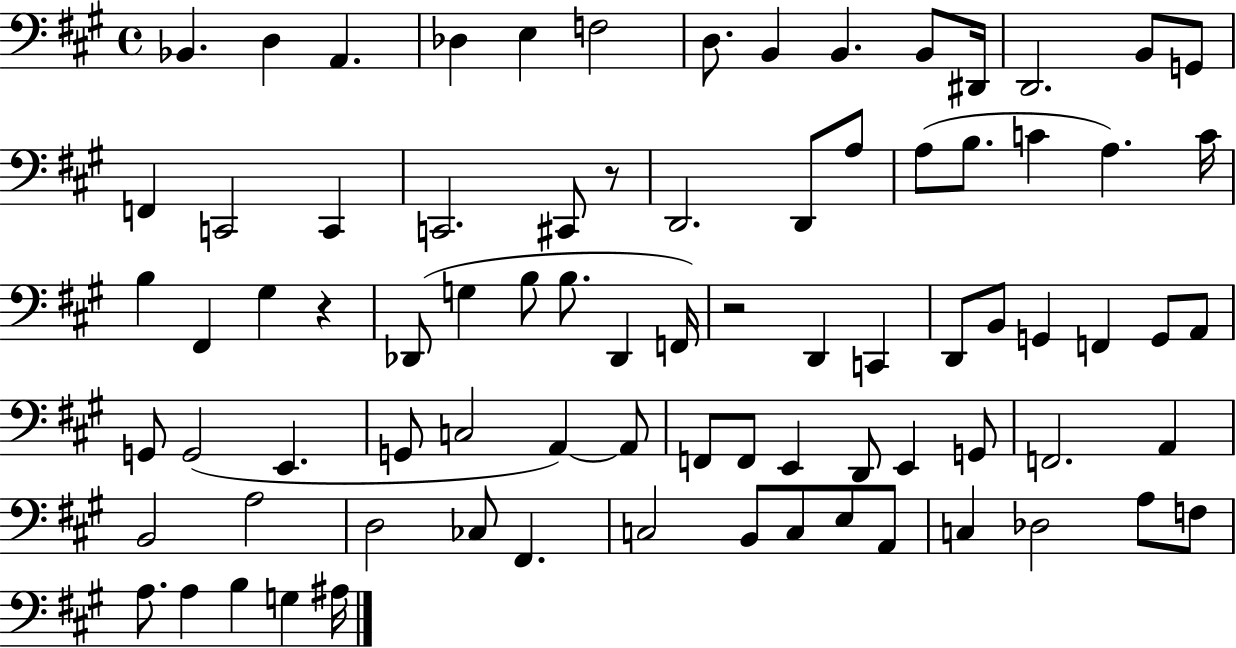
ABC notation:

X:1
T:
M:C
L:1/8
K:A clef=bass
_B,,3 D,2 A,,3 | _D,2 E,2 =F,4 | D,3/2 B,,2 B,,3 B,, ^D,,/2 | D,,6 B,, =G,, |
=F,,2 =C,,4 =C,,2 | =C,,6 ^C,, z | D,,6 D,, A, | (A, B,3/2 =C2 A,3) =C/2 |
B,2 F,,2 G,2 z2 | (_D,, =G,2 B, B,3/2 _D,,2 =F,,/2) | z4 D,,2 =C,,2 | D,, B,, =G,,2 =F,,2 =G,, A,, |
=G,, (=G,,4 E,,3 | =G,, =C,4 A,,2-) A,, | =F,, =F,, E,,2 D,, E,,2 =G,, | =F,,6 A,,2 |
B,,4 A,4 | D,4 _C, F,,3 | =C,4 B,, =C, E, A,, | =C,2 _D,4 A, =F, |
A,3/2 A,2 B,2 =G,2 ^A,/2 |]